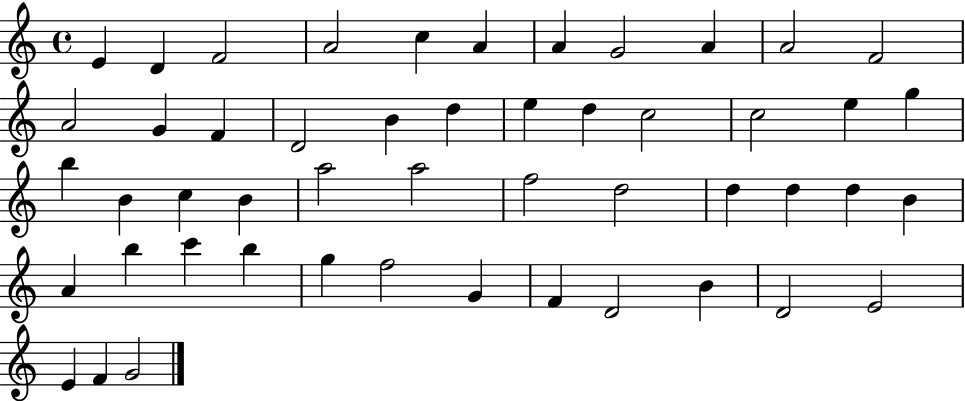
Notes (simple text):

E4/q D4/q F4/h A4/h C5/q A4/q A4/q G4/h A4/q A4/h F4/h A4/h G4/q F4/q D4/h B4/q D5/q E5/q D5/q C5/h C5/h E5/q G5/q B5/q B4/q C5/q B4/q A5/h A5/h F5/h D5/h D5/q D5/q D5/q B4/q A4/q B5/q C6/q B5/q G5/q F5/h G4/q F4/q D4/h B4/q D4/h E4/h E4/q F4/q G4/h